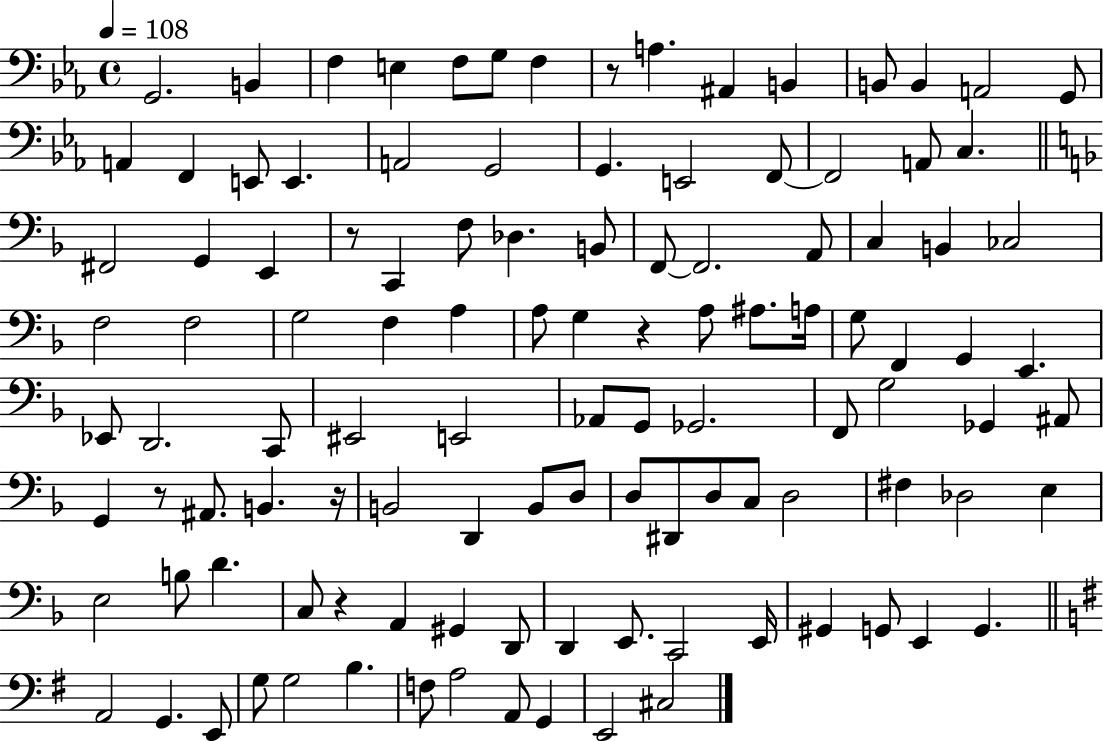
G2/h. B2/q F3/q E3/q F3/e G3/e F3/q R/e A3/q. A#2/q B2/q B2/e B2/q A2/h G2/e A2/q F2/q E2/e E2/q. A2/h G2/h G2/q. E2/h F2/e F2/h A2/e C3/q. F#2/h G2/q E2/q R/e C2/q F3/e Db3/q. B2/e F2/e F2/h. A2/e C3/q B2/q Cb3/h F3/h F3/h G3/h F3/q A3/q A3/e G3/q R/q A3/e A#3/e. A3/s G3/e F2/q G2/q E2/q. Eb2/e D2/h. C2/e E#2/h E2/h Ab2/e G2/e Gb2/h. F2/e G3/h Gb2/q A#2/e G2/q R/e A#2/e. B2/q. R/s B2/h D2/q B2/e D3/e D3/e D#2/e D3/e C3/e D3/h F#3/q Db3/h E3/q E3/h B3/e D4/q. C3/e R/q A2/q G#2/q D2/e D2/q E2/e. C2/h E2/s G#2/q G2/e E2/q G2/q. A2/h G2/q. E2/e G3/e G3/h B3/q. F3/e A3/h A2/e G2/q E2/h C#3/h